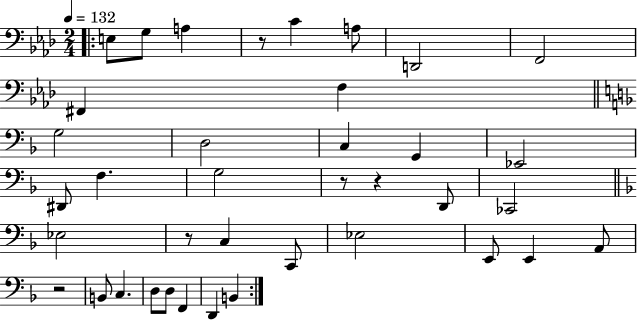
X:1
T:
M:2/4
L:1/8
Q:1/4=132
K:Ab clef=bass
|: =E, G, =A,2 | z C2 =A, | =D,,4 | F,,4 |
^F,,2 =F,2 ||
K:F clef=bass
G,4 | D,4 | C,2 G,,2 | _E,,4 |
^D,, F,3 | G,4 | z z2 D,, | _C,,4 ||
K:F clef=bass
_E,4 | z C,2 C,, | _E,4 | E,, E,,2 A,, |
z4 | =B,, C,3 | D, D, F,,2 | D,,2 =B,,2 :|